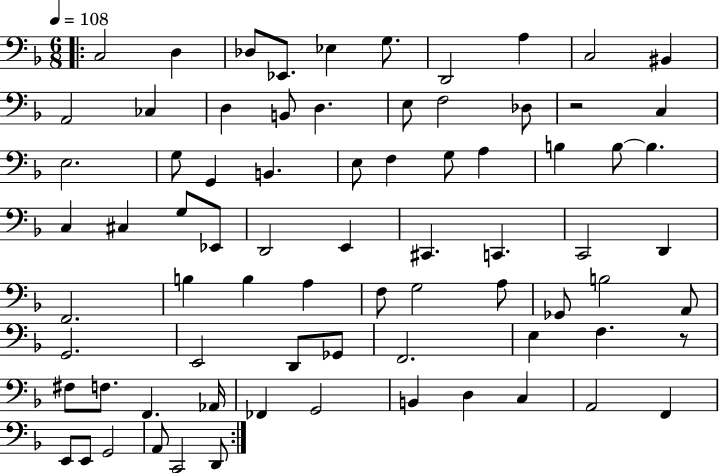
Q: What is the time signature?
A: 6/8